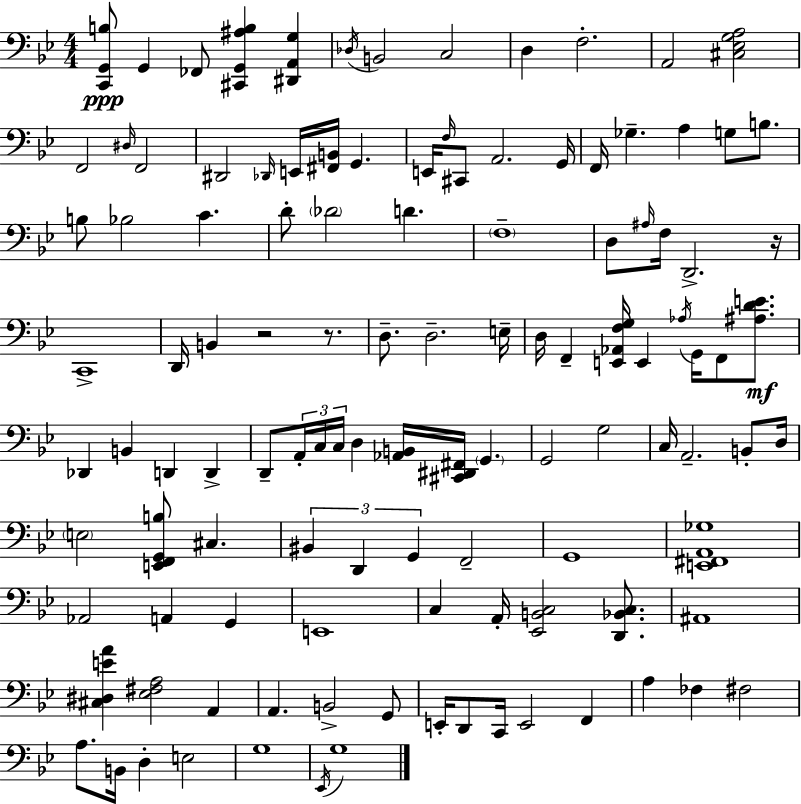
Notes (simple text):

[C2,G2,B3]/e G2/q Fb2/e [C#2,G2,A#3,B3]/q [D#2,A2,G3]/q {Db3/s} B2/h C3/h D3/q F3/h. A2/h [C#3,Eb3,G3,A3]/h F2/h {D#3/s} F2/h D#2/h {Db2/s} E2/s [F#2,B2]/s G2/q. E2/s {F3/s} C#2/e A2/h. G2/s F2/s Gb3/q. A3/q G3/e B3/e. B3/e Bb3/h C4/q. D4/e Db4/h D4/q. F3/w D3/e {A#3/s} F3/s D2/h. R/s C2/w D2/s B2/q R/h R/e. D3/e. D3/h. E3/s D3/s F2/q [E2,Ab2,F3,G3]/s E2/q {Ab3/s} G2/s F2/e [A#3,D4,E4]/e. Db2/q B2/q D2/q D2/q D2/e 3(A2/s C3/s C3/s) D3/q [Ab2,B2]/s [C#2,D#2,F#2]/s G2/q. G2/h G3/h C3/s A2/h. B2/e D3/s E3/h [E2,F2,G2,B3]/e C#3/q. 3(B#2/q D2/q G2/q) F2/h G2/w [E2,F#2,A2,Gb3]/w Ab2/h A2/q G2/q E2/w C3/q A2/s [Eb2,B2,C3]/h [D2,Bb2,C3]/e. A#2/w [C#3,D#3,E4,A4]/q [Eb3,F#3,A3]/h A2/q A2/q. B2/h G2/e E2/s D2/e C2/s E2/h F2/q A3/q Fb3/q F#3/h A3/e. B2/s D3/q E3/h G3/w {Eb2/s} G3/w